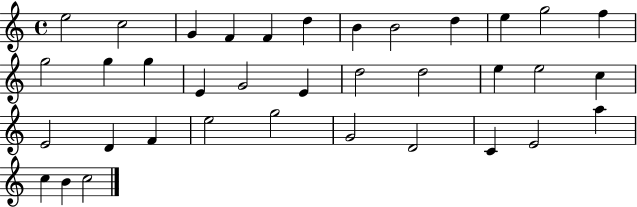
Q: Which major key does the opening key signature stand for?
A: C major